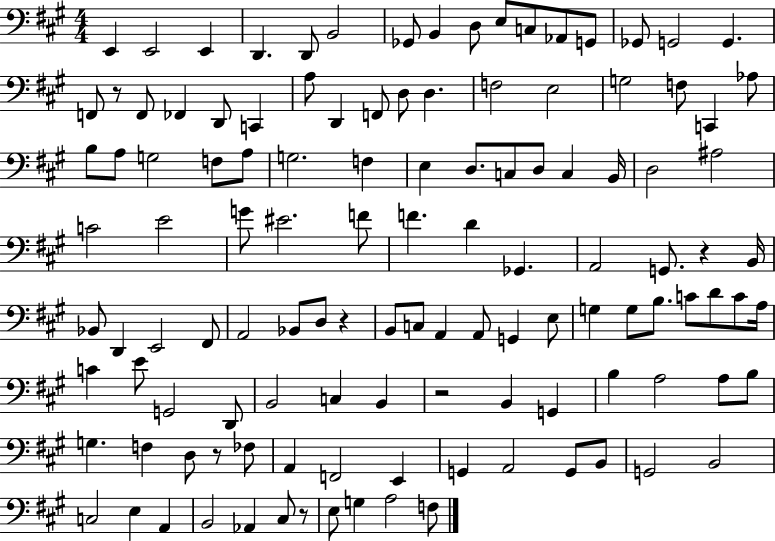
E2/q E2/h E2/q D2/q. D2/e B2/h Gb2/e B2/q D3/e E3/e C3/e Ab2/e G2/e Gb2/e G2/h G2/q. F2/e R/e F2/e Fb2/q D2/e C2/q A3/e D2/q F2/e D3/e D3/q. F3/h E3/h G3/h F3/e C2/q Ab3/e B3/e A3/e G3/h F3/e A3/e G3/h. F3/q E3/q D3/e. C3/e D3/e C3/q B2/s D3/h A#3/h C4/h E4/h G4/e E#4/h. F4/e F4/q. D4/q Gb2/q. A2/h G2/e. R/q B2/s Bb2/e D2/q E2/h F#2/e A2/h Bb2/e D3/e R/q B2/e C3/e A2/q A2/e G2/q E3/e G3/q G3/e B3/e. C4/e D4/e C4/e A3/s C4/q E4/e G2/h D2/e B2/h C3/q B2/q R/h B2/q G2/q B3/q A3/h A3/e B3/e G3/q. F3/q D3/e R/e Fb3/e A2/q F2/h E2/q G2/q A2/h G2/e B2/e G2/h B2/h C3/h E3/q A2/q B2/h Ab2/q C#3/e R/e E3/e G3/q A3/h F3/e